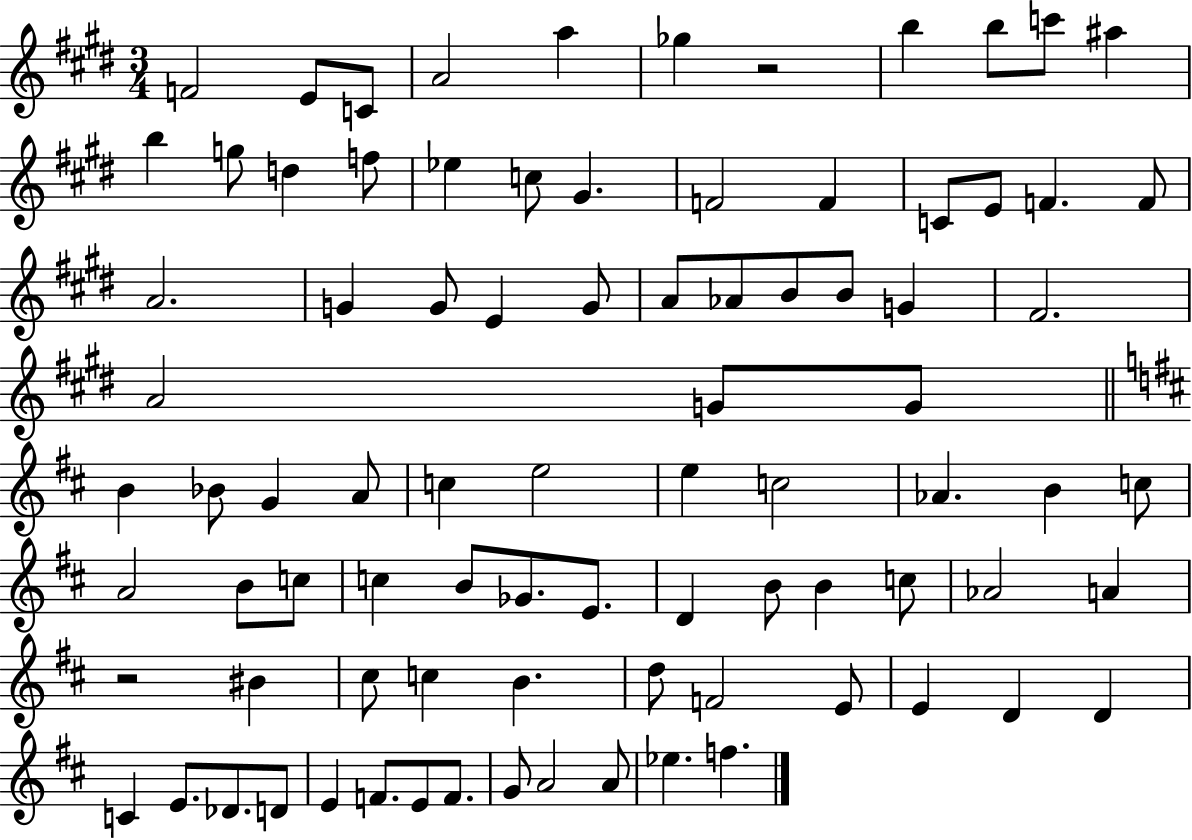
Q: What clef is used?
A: treble